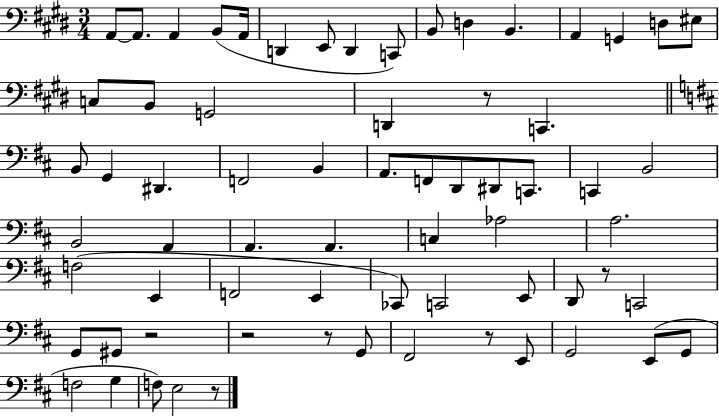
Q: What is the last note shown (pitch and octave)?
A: E3